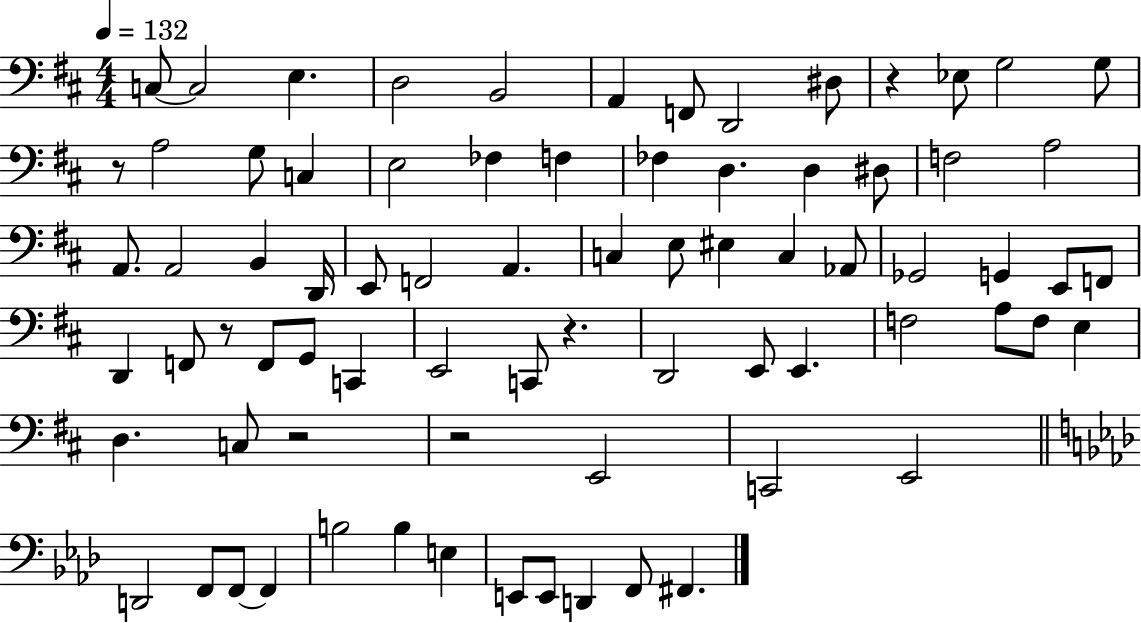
X:1
T:
M:4/4
L:1/8
Q:1/4=132
K:D clef=bass
=C,- =C,4 E,3 | D,4 B,,4 | A,,2 =F,, D,,4 ^D, | z2 _E, G,4 G, |
z A,4 G, =C,2 | E,4 _F,2 =F,2 | _F,2 D,3 D,2 ^D, | =F,4 A,4 |
A,,3/2 A,,4 B,,2 D,,/2 | E,, =F,,4 A,,3 | =C,2 E, ^E,2 =C,2 _A,, | _G,,4 =G,,2 E,, =F,, |
D,,2 =F,, z =F,, G,, =C,,2 | E,,4 =C,, z3 | D,,4 E,, E,,3 | =F,4 A, =F, E,2 |
D,3 =C, z4 | z4 E,,4 | =C,,4 E,,4 ||
K:Ab clef=bass
=D,,4 F,, F,,- F,,2 | =B,4 =B,2 =E,2 | =E,, =E,, =D,,2 F,, ^F,,3 |]